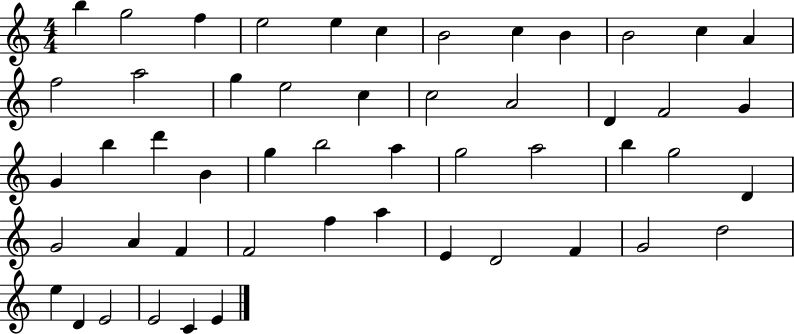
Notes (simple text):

B5/q G5/h F5/q E5/h E5/q C5/q B4/h C5/q B4/q B4/h C5/q A4/q F5/h A5/h G5/q E5/h C5/q C5/h A4/h D4/q F4/h G4/q G4/q B5/q D6/q B4/q G5/q B5/h A5/q G5/h A5/h B5/q G5/h D4/q G4/h A4/q F4/q F4/h F5/q A5/q E4/q D4/h F4/q G4/h D5/h E5/q D4/q E4/h E4/h C4/q E4/q